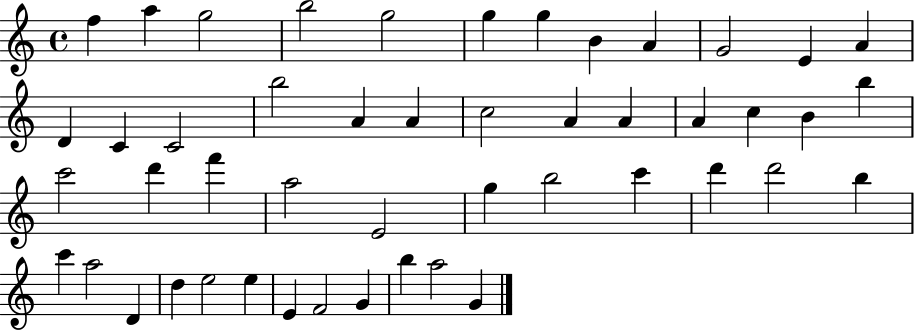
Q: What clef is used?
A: treble